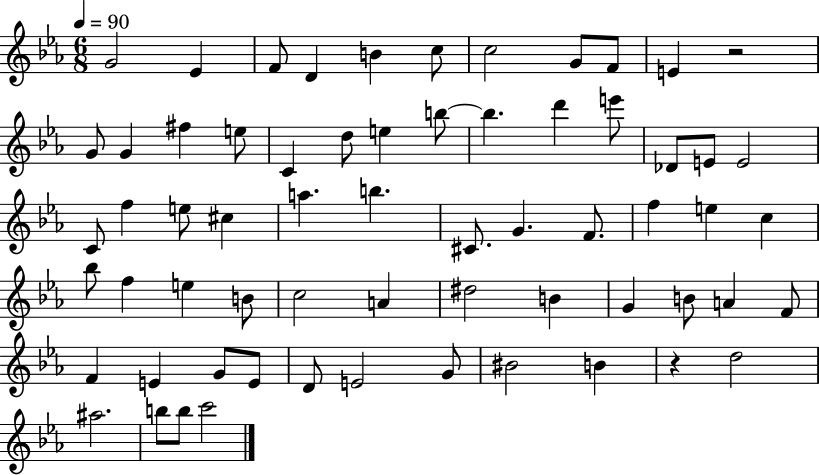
X:1
T:
M:6/8
L:1/8
Q:1/4=90
K:Eb
G4 E2 | F D2 =B2 c | c4 G F | =E2 z4 |
G G2 ^f2 =e | C2 d =e2 =b- | =b3 d'2 =e' | _D =E =E4 |
C f2 =e ^c2 | =a3 =b3 | ^C3/2 G3 F3/2 | f2 =e2 c2 |
b f2 =e2 =B | c4 =A2 | ^d4 =B2 | G2 =B =A2 F |
F2 =E2 G =E | D =E4 G | ^B4 =B2 | z2 d4 |
^a6 | =b =b c'4 |]